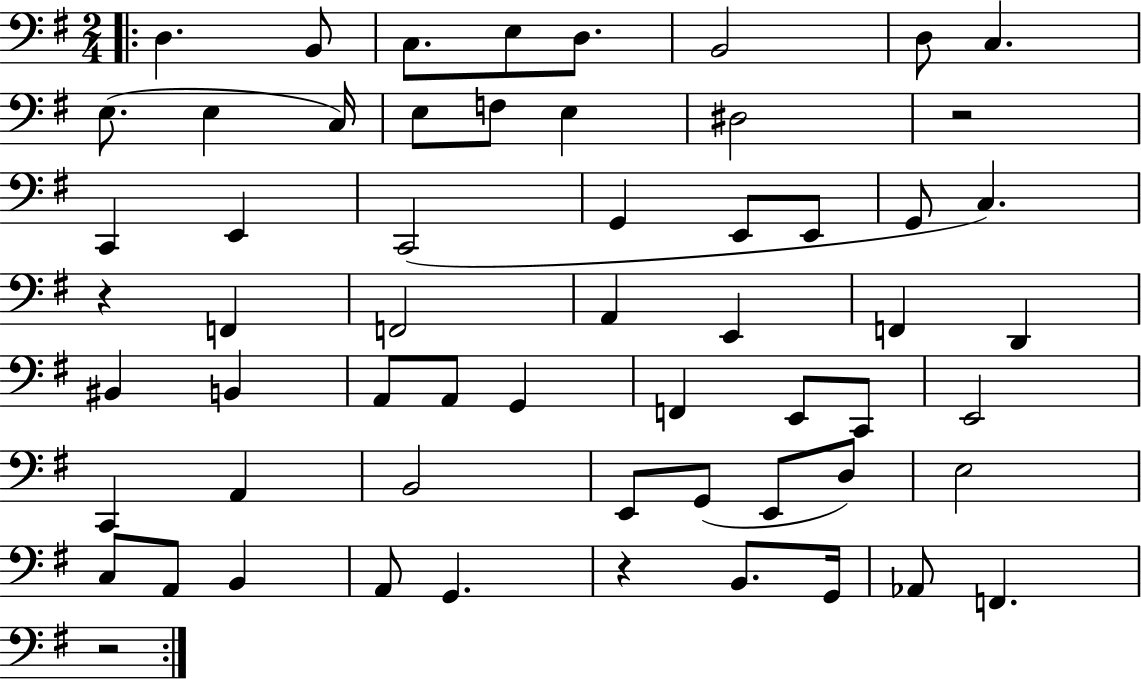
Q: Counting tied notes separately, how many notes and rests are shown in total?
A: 59